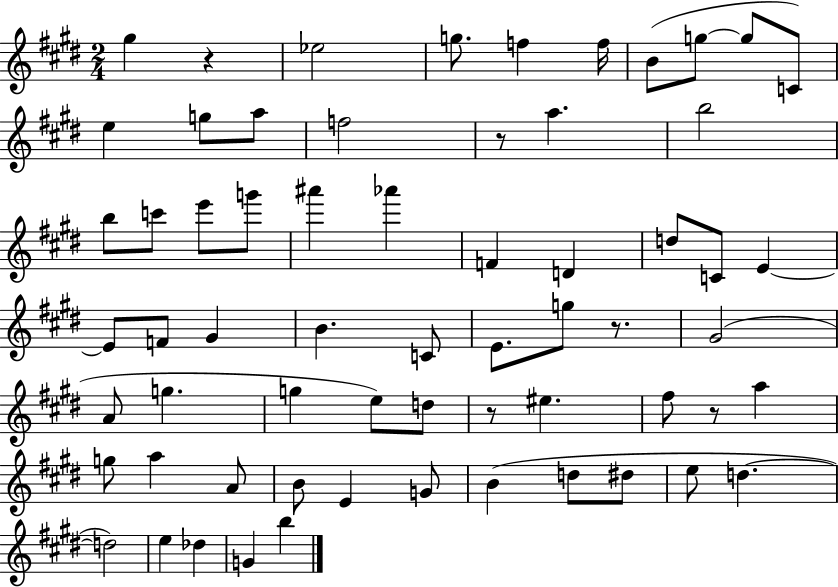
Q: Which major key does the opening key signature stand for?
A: E major